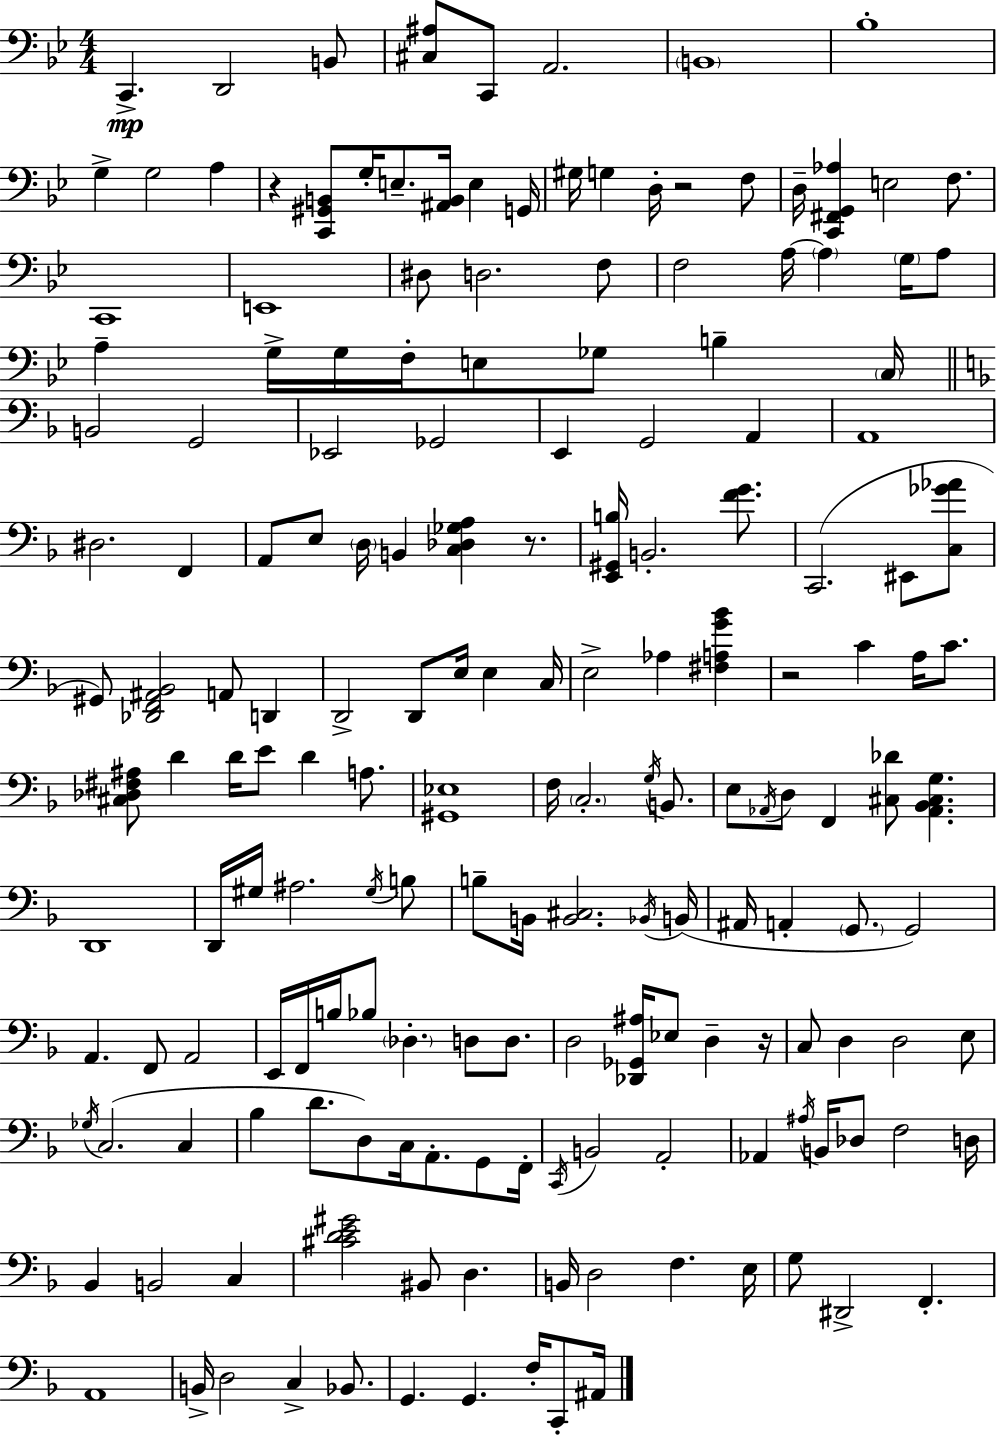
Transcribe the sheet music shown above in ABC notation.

X:1
T:
M:4/4
L:1/8
K:Gm clef=bass
!mp!!accent!C,,3 D,,4 =B,, | [^C,^A,] =C,, =A,,6 | =B,,8 | .B,8 |
!accent!G,2 G,4 A,2 | z2 [C,,^G,,=B,,] .=G,/2 !tenuto!=E,3/2 [^A,,=B,,]/2 =E,2 =G,,/2 | ^G,/2 =G,2 .D,/2 z4 F, | !tenuto!D,/2 [C,,^F,,G,,_A,]2 =E,4 =F,3/2 |
C,,8 | =E,,8 | ^D, =D,6 F, | F,4 A,/2- A,2 G,/2 A, |
!tenuto!A,2 !accent!G,/2 G,/2 .F,/2 =E, _G, !tenuto!=B,2 C,/2 ||
K:F clef=bass
=B,,4 G,,4 | _E,,4 _G,,4 | E,,2 G,,4 A,,2 | A,,8 |
^D,6 F,,2 | A,, E, D,/2 =B,,2 [C,_D,_G,A,]2 z3/2 | [E,,^G,,=B,]/2 .=B,,6 [F=G]3/2 | (C,,6 ^E,, [C,_G_A] |
^G,,) [_D,,F,,^A,,B,,]4 =A,, =D,,2 | !accent!D,,4 D,, E,/2 E,2 C,/2 | !accent!E,4 _A,2 [^F,=A,GB]2 | z4 C2 A,/2 C3/2 |
[^C,_D,^F,^A,] =D2 =D/2 E =D2 =A,3/2 | [^G,,_E,]8 | F,/2 .C,6 {/G,/2} =B,,3/2 | E, {/_A,,/2} D, F,,2 [^C,_D] [_A,,B,,^C,G,]3 |
D,,8 | D,,/2 ^G,/2 ^A,6 {/^G,/2} =B, | !tenuto!=B, =B,,/2 [=B,,^C,]6 {/_B,,/2} (=B,,/2 | ^A,,/2 .=A,,2 G,,3/2 G,,4) |
A,,3 F,, A,,4 | E,,/2 F,,/2 =B,/2 _B, ._D,3 =D, =D,3/2 | D,4 [_D,,_G,,^A,]/2 _E, !tenuto!=D,2 z/2 | C, D,2 D,4 E, |
{/_G,/2} (C,6 C,2 | B,2 D3/2 D,) C,/2 .A,,3/2 G,, .F,,/2 | {/C,,/2} =B,,4 .A,,4 | _A,,2 {/^A,/2} =B,,/2 _D, F,4 =D,/2 |
B,,2 =B,,4 C,2 | [^CDE^G]4 ^B,, D,3 | =B,,/2 D,4 F,3 E,/2 | G, !accent!^D,,4 .F,,3 |
A,,8 | !accent!=B,,/2 D,4 !accent!C,2 _B,,3/2 | G,,3 G,,3 .F,/2 .C,, ^A,,/2 |]